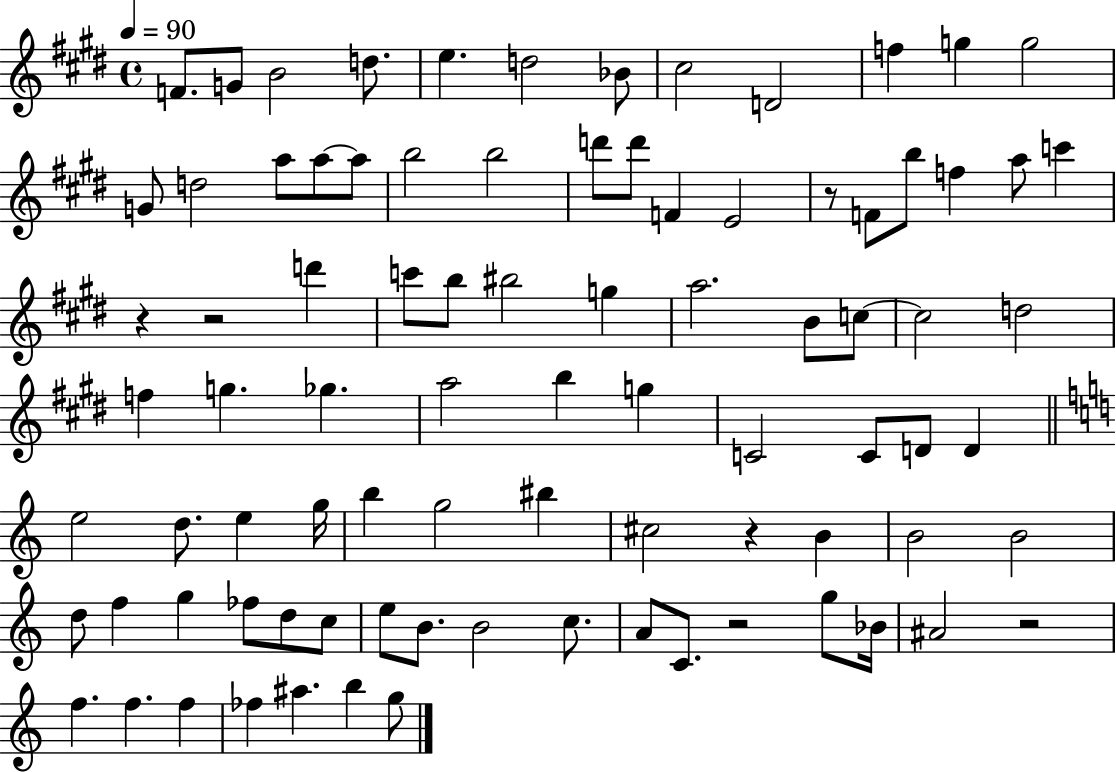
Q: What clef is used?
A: treble